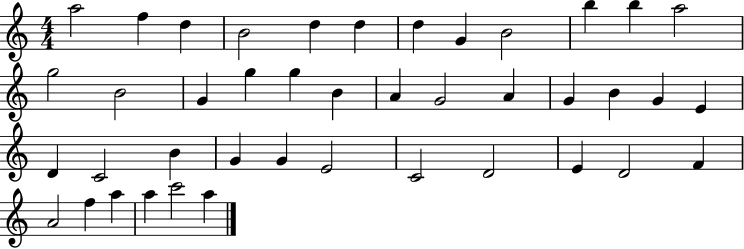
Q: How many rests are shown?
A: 0